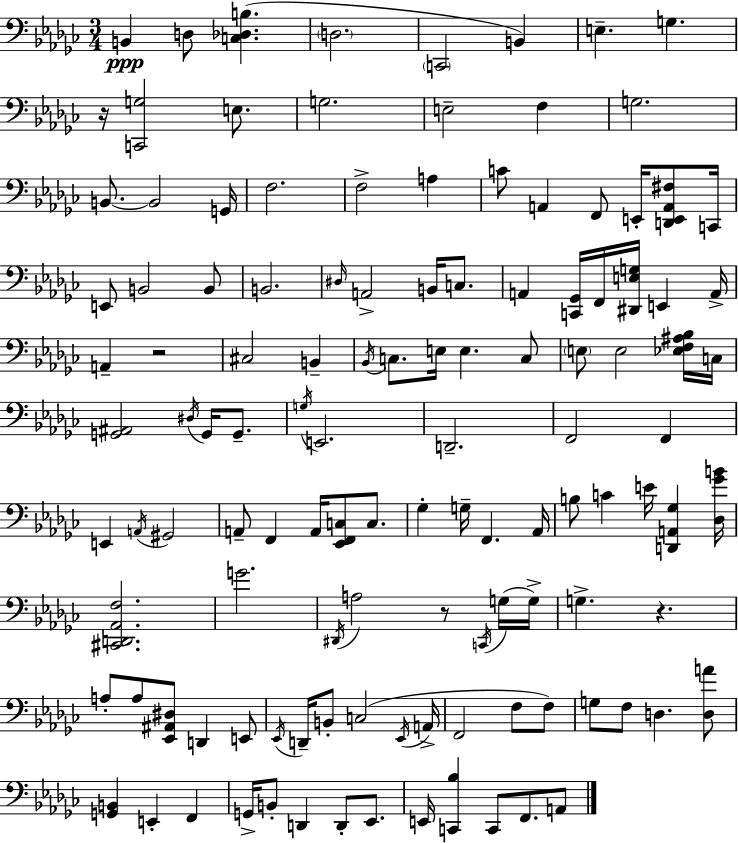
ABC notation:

X:1
T:
M:3/4
L:1/8
K:Ebm clef=bass
!ppp!=B,,2 =D, ([=C,_D,=B,]3 | =D,6 | =C,,4 =B,,2) | !tenuto!=E,3 =G,3 |
z/2 [=C,,=G,]4 =E,3/2 | =G,6 | !tenuto!=E,4 F,2 | =G,6 |
=B,,3/2- =B,,4 =G,,/2 | F,6 | !accent!F,4 =A,2 | =C =A,,2 F,, .=E,,/2 [=D,,=E,,=A,,^F,] =C,,/2 |
=E,, =B,,4 =B,, | =B,,6 | {^D,/2} !accent!=A,,4 =B,,/2 =C,3/2 | =A,,2 [=C,,G,,]/2 F,,/2 [^D,,=E,=G,]/2 =E,,2 !accent!=A,,/2 |
!tenuto!=A,,2 z4 | ^C,4 !tenuto!=B,,2 | {/B,,/2} =C,3/2 =E,/2 =E,3 =C, | =E, =E,4 [_E,F,^A,B,]/2 =C,/2 |
[=G,,^A,,]4 {/^D,/2} =G,,/2 !tenuto!=G,,3/2 | {/=G,/2} =E,,6 | !tenuto!=D,,6 | F,,4 F,,2 |
=E,,2 {/=A,,/2} ^G,,4 | !tenuto!=A,, F,,2 =A,,/2 [E,,F,,=C,] =C,3/2 | .G,2 !tenuto!=G,/2 F,,3 A,,/2 | =B, =C2 =E/2 [=D,,=A,,G,]2 [_D,G=B]/2 |
[^C,,=D,,A,,F,]6 | =G6 | {/^D,,/2} =A,4 z {/=C,,/2} (=G,/2 !accent!=G,/2) | !accent!=G,3 z3 |
.=A, =A, [E,,^A,,^D,] =D,,2 =E,, | {/E,,/2} !tenuto!=D,,/2 .=B,, (=C,4 {/E,,/2} !accent!=A,,/2 | F,,4 F, F,) | =G, F, =D,3 [=D,=A] |
[=G,,=B,,]2 .=E,,2 F,,2 | !accent!=G,,/2 .=B,, =D,,2 .=D,, E,,3/2 | =E,,/2 [=C,,B,]2 =C,, F,,3/2 =A,, |]